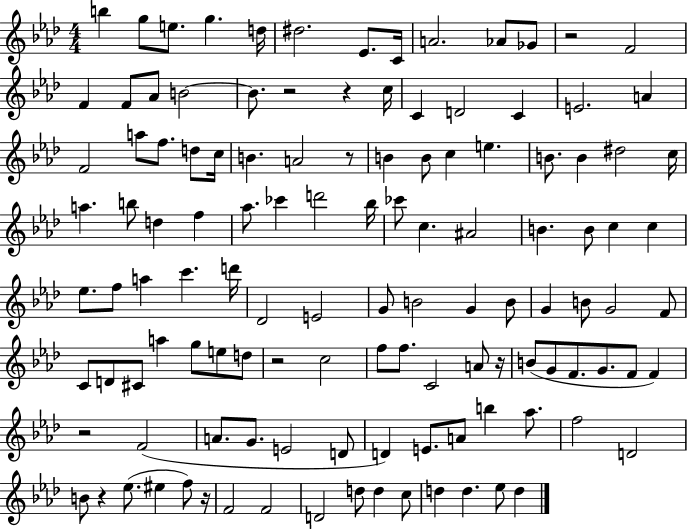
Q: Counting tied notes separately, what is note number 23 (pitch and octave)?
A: A4